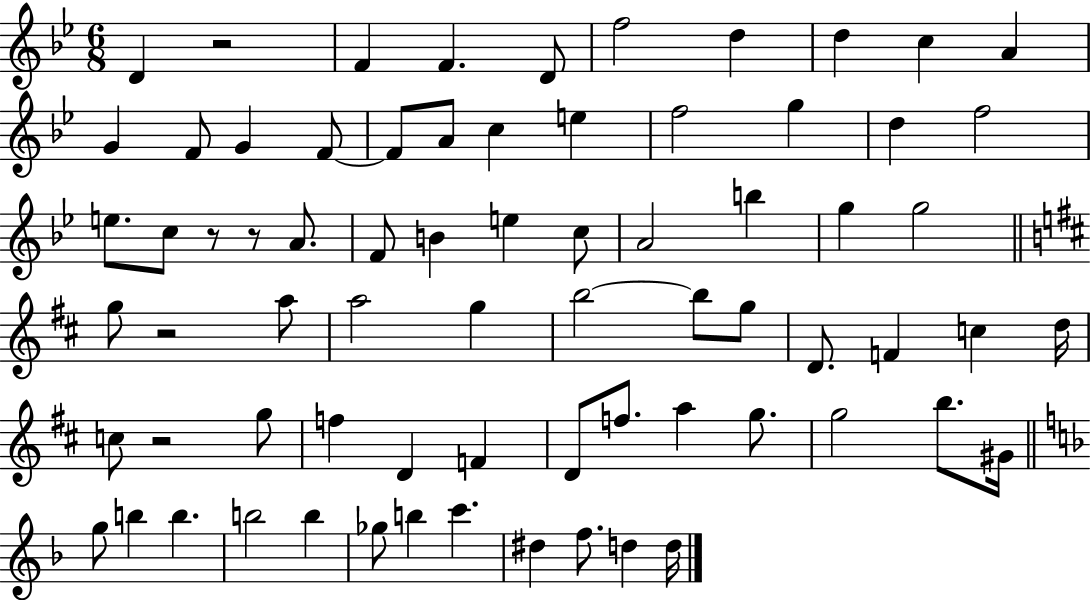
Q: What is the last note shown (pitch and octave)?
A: D5